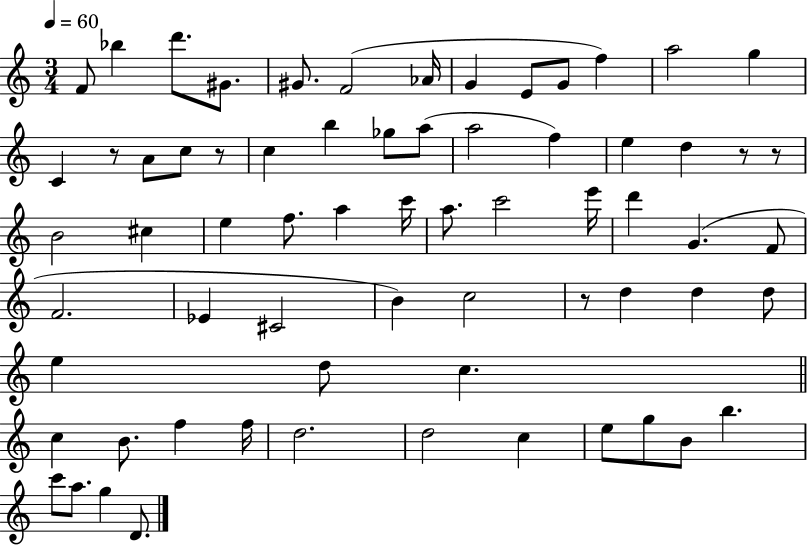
{
  \clef treble
  \numericTimeSignature
  \time 3/4
  \key c \major
  \tempo 4 = 60
  f'8 bes''4 d'''8. gis'8. | gis'8. f'2( aes'16 | g'4 e'8 g'8 f''4) | a''2 g''4 | \break c'4 r8 a'8 c''8 r8 | c''4 b''4 ges''8 a''8( | a''2 f''4) | e''4 d''4 r8 r8 | \break b'2 cis''4 | e''4 f''8. a''4 c'''16 | a''8. c'''2 e'''16 | d'''4 g'4.( f'8 | \break f'2. | ees'4 cis'2 | b'4) c''2 | r8 d''4 d''4 d''8 | \break e''4 d''8 c''4. | \bar "||" \break \key c \major c''4 b'8. f''4 f''16 | d''2. | d''2 c''4 | e''8 g''8 b'8 b''4. | \break c'''8 a''8. g''4 d'8. | \bar "|."
}